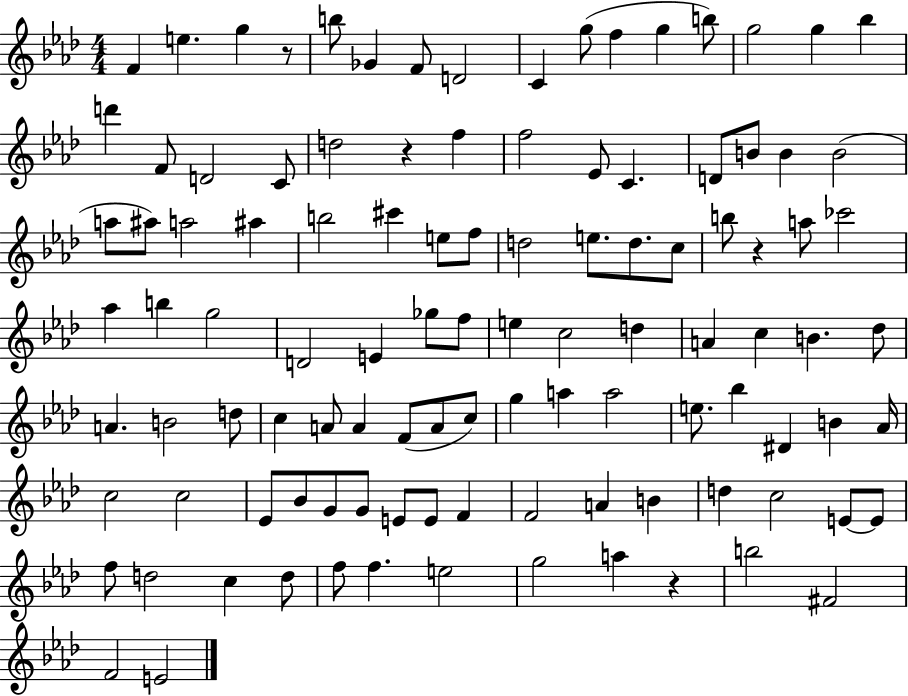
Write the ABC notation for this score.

X:1
T:
M:4/4
L:1/8
K:Ab
F2 =e3 g2 z | =b _G2 F =D4 | C2 (g f2 g2 =b) | g4 g2 b2 |
=d'2 F =D4 C | =d4 z2 f2 | f4 E C3 | =D =B =B2 (=B4 |
=a ^a) =a4 ^a2 | =b4 ^c'2 =e f | =d4 =e3/2 =d3/2 c | =b z2 =a _c'4 |
a2 =b2 g4 | =D4 =E2 _g f | =e2 c4 =d2 | =A2 c2 =B3 d |
=A3 =B4 =d | c2 =A =A2 (F =A c) | g2 =a2 =a4 | =e3/2 b2 ^D2 =B2 A/2 |
c4 c4 | E B G G =E =E F2 | F4 =A2 =B2 | =d2 c4 =E- =E |
f =d4 c2 =d | f f3 =e4 | g4 =a2 z2 | =b4 ^F4 |
F4 =E4 |]